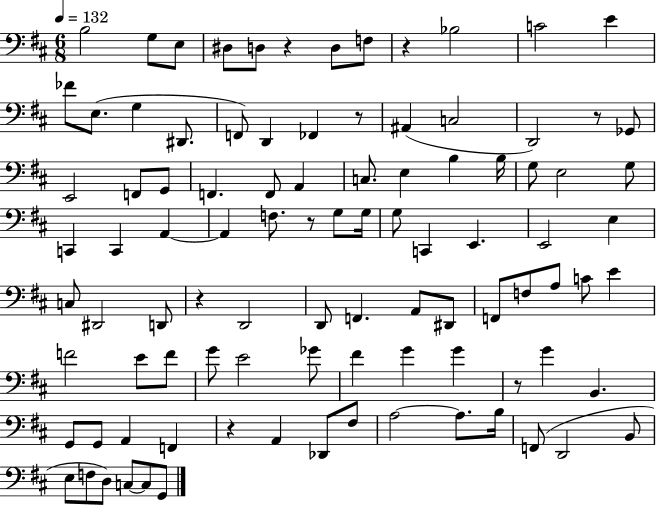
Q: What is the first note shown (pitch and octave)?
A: B3